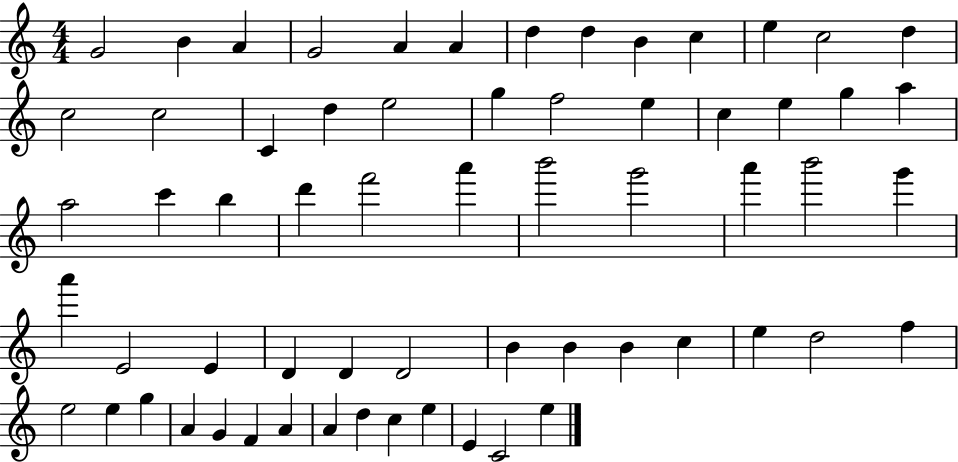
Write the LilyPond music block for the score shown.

{
  \clef treble
  \numericTimeSignature
  \time 4/4
  \key c \major
  g'2 b'4 a'4 | g'2 a'4 a'4 | d''4 d''4 b'4 c''4 | e''4 c''2 d''4 | \break c''2 c''2 | c'4 d''4 e''2 | g''4 f''2 e''4 | c''4 e''4 g''4 a''4 | \break a''2 c'''4 b''4 | d'''4 f'''2 a'''4 | b'''2 g'''2 | a'''4 b'''2 g'''4 | \break a'''4 e'2 e'4 | d'4 d'4 d'2 | b'4 b'4 b'4 c''4 | e''4 d''2 f''4 | \break e''2 e''4 g''4 | a'4 g'4 f'4 a'4 | a'4 d''4 c''4 e''4 | e'4 c'2 e''4 | \break \bar "|."
}